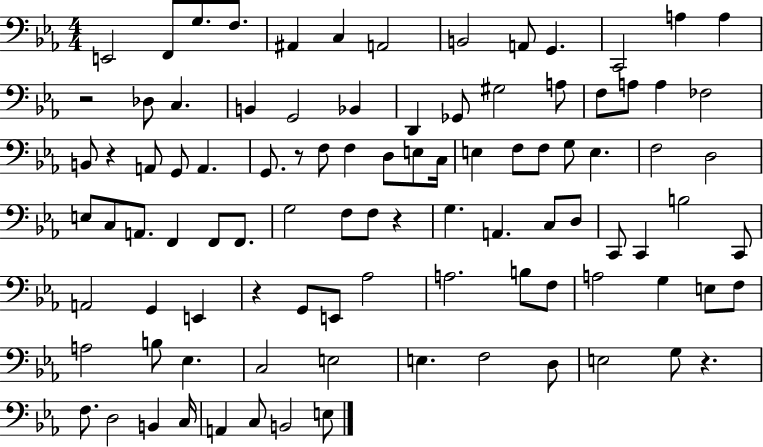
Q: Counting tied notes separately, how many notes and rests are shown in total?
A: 97